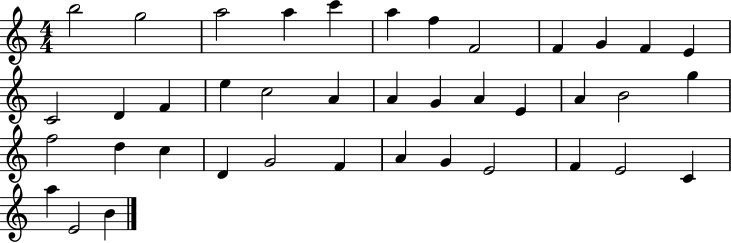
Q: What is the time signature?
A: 4/4